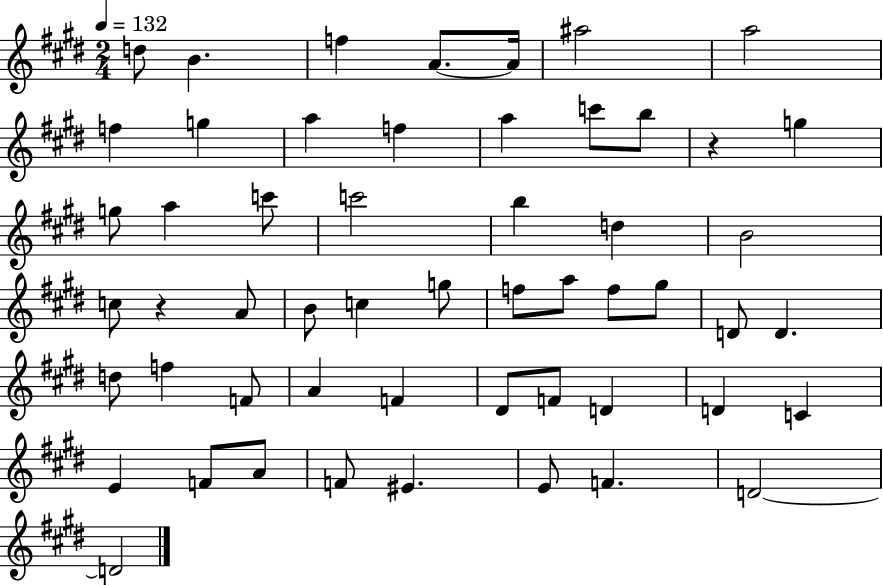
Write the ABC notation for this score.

X:1
T:
M:2/4
L:1/8
Q:1/4=132
K:E
=d B3 | =f2 A3/2- A/2 | ^a4 | a4 |
=f2 =g2 | a2 =f2 | a2 =c' b | z2 =g2 |
=g a2 =c' | =c'4 | b2 =d2 | B4 |
=c z2 A | B =c2 =g | =f a =f g | =D =D3 |
=d =f2 =F | A2 =F2 | D =F =D2 | =D2 =C2 |
E2 =F A | =F ^E3 | E =F3 | =D4- |
=D4 |]